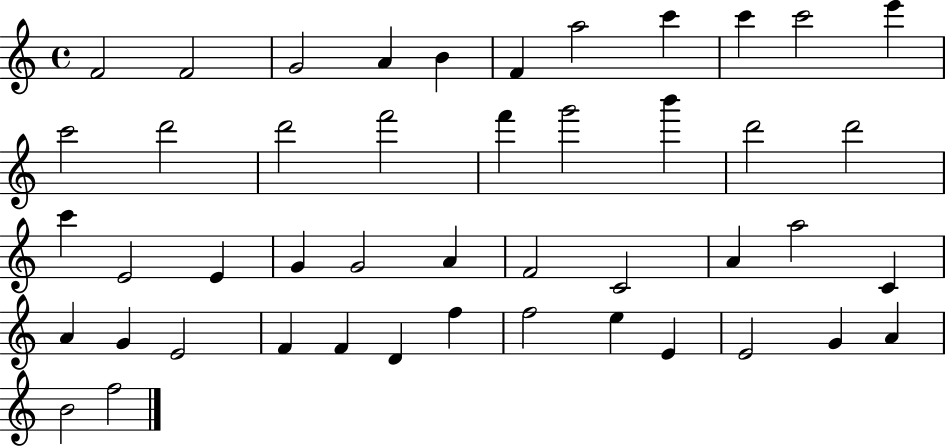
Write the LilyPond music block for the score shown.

{
  \clef treble
  \time 4/4
  \defaultTimeSignature
  \key c \major
  f'2 f'2 | g'2 a'4 b'4 | f'4 a''2 c'''4 | c'''4 c'''2 e'''4 | \break c'''2 d'''2 | d'''2 f'''2 | f'''4 g'''2 b'''4 | d'''2 d'''2 | \break c'''4 e'2 e'4 | g'4 g'2 a'4 | f'2 c'2 | a'4 a''2 c'4 | \break a'4 g'4 e'2 | f'4 f'4 d'4 f''4 | f''2 e''4 e'4 | e'2 g'4 a'4 | \break b'2 f''2 | \bar "|."
}